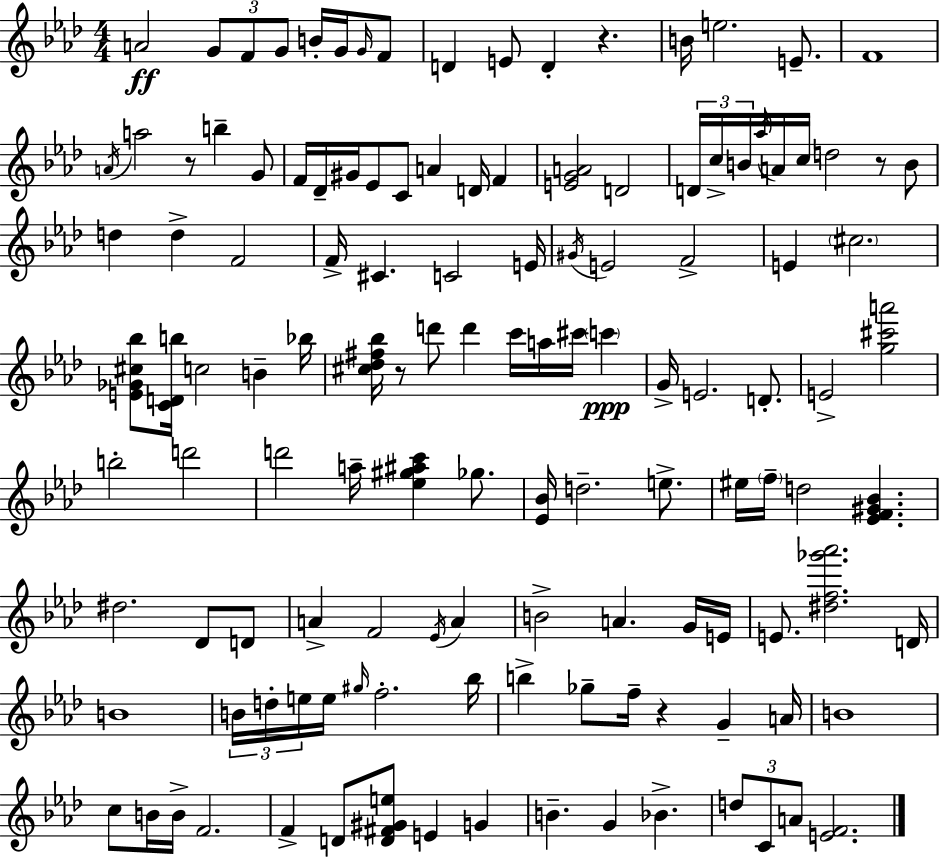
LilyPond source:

{
  \clef treble
  \numericTimeSignature
  \time 4/4
  \key f \minor
  a'2\ff \tuplet 3/2 { g'8 f'8 g'8 } b'16-. g'16 \grace { g'16 } f'8 | d'4 e'8 d'4-. r4. | b'16 e''2. e'8.-- | f'1 | \break \acciaccatura { a'16 } a''2 r8 b''4-- g'8 | f'16 des'16-- gis'16 ees'8 c'8 a'4 d'16 f'4 | <e' g' a'>2 d'2 | \tuplet 3/2 { d'16 c''16-> b'16 } \acciaccatura { aes''16 } a'16 c''16 d''2 r8 b'8 | \break d''4 d''4-> f'2 | f'16-> cis'4. c'2 e'16 | \acciaccatura { gis'16 } e'2 f'2-> | e'4 \parenthesize cis''2. | \break <e' ges' cis'' bes''>8 <c' d' b''>16 c''2 b'4-- bes''16 | <cis'' des'' fis'' bes''>16 r8 d'''8 d'''4 c'''16 a''16 cis'''16 \parenthesize c'''4\ppp | g'16-> e'2. d'8.-. | e'2-> <g'' cis''' a'''>2 | \break b''2-. d'''2 | d'''2 a''16-- <ees'' gis'' ais'' c'''>4 ges''8. | <ees' bes'>16 d''2.-- e''8.-> | eis''16 \parenthesize f''16-- d''2 <ees' f' gis' bes'>4. | \break dis''2. des'8 d'8 | a'4-> f'2 \acciaccatura { ees'16 } a'4 | b'2-> a'4. g'16 e'16 | e'8. <dis'' f'' ges''' aes'''>2. d'16 | \break b'1 | \tuplet 3/2 { b'16 d''16-. e''16 } e''16 \grace { gis''16 } f''2.-. bes''16 | b''4-> ges''8-- f''16-- r4 g'4-- a'16 | b'1 | \break c''8 b'16 b'16-> f'2. | f'4-> d'8 <d' fis' gis' e''>8 e'4 g'4 | b'4.-- g'4 bes'4.-> | \tuplet 3/2 { d''8 c'8 a'8 } <e' f'>2. | \break \bar "|."
}